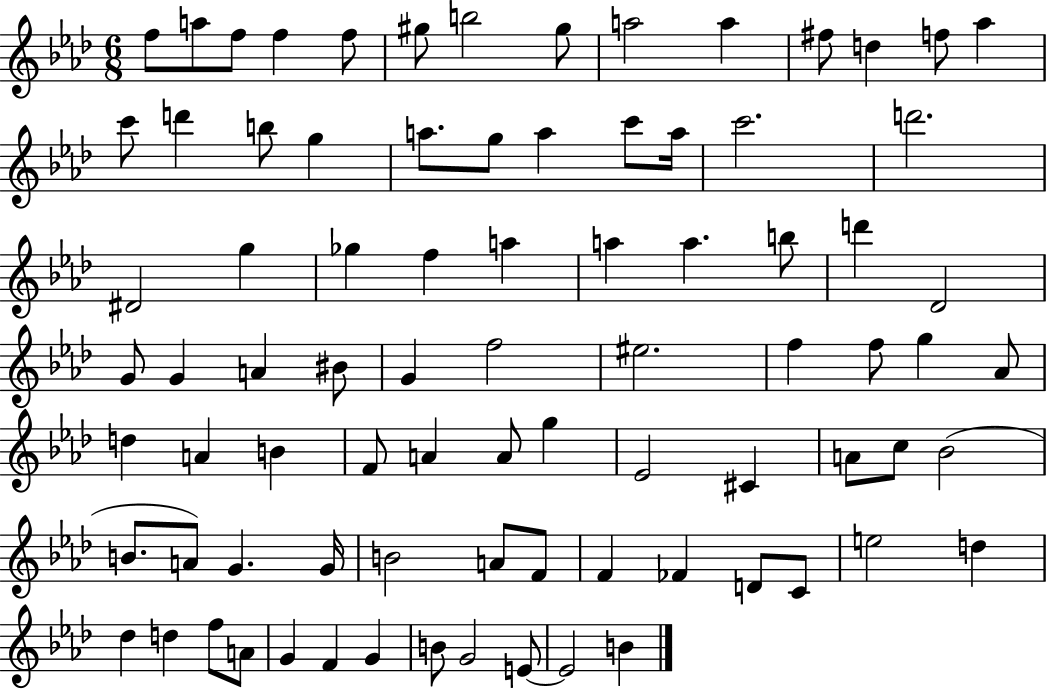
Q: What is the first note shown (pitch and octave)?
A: F5